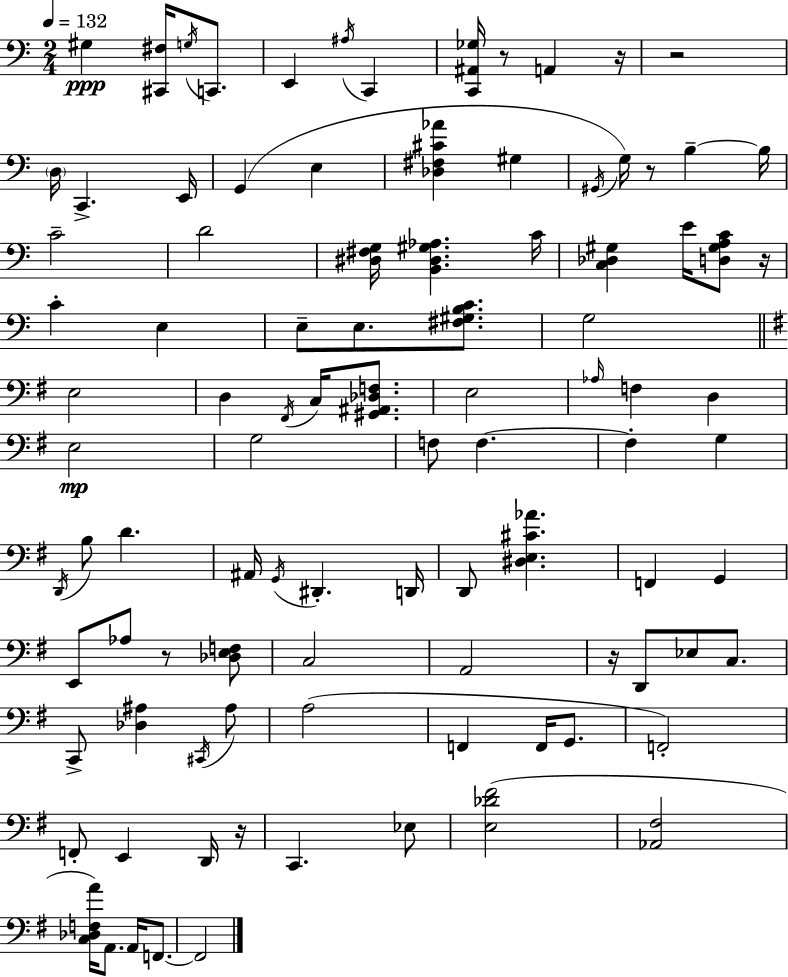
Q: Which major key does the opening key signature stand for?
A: C major